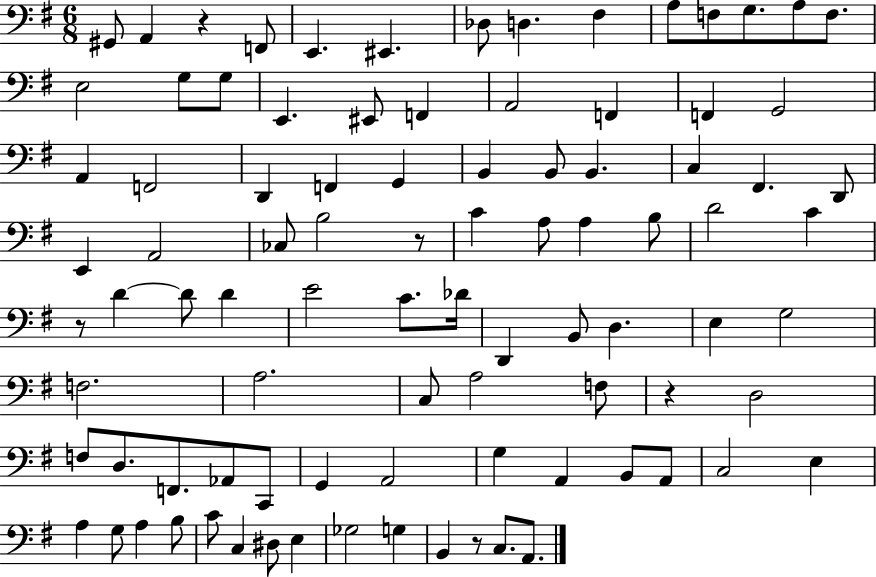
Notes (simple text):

G#2/e A2/q R/q F2/e E2/q. E#2/q. Db3/e D3/q. F#3/q A3/e F3/e G3/e. A3/e F3/e. E3/h G3/e G3/e E2/q. E#2/e F2/q A2/h F2/q F2/q G2/h A2/q F2/h D2/q F2/q G2/q B2/q B2/e B2/q. C3/q F#2/q. D2/e E2/q A2/h Cb3/e B3/h R/e C4/q A3/e A3/q B3/e D4/h C4/q R/e D4/q D4/e D4/q E4/h C4/e. Db4/s D2/q B2/e D3/q. E3/q G3/h F3/h. A3/h. C3/e A3/h F3/e R/q D3/h F3/e D3/e. F2/e. Ab2/e C2/e G2/q A2/h G3/q A2/q B2/e A2/e C3/h E3/q A3/q G3/e A3/q B3/e C4/e C3/q D#3/e E3/q Gb3/h G3/q B2/q R/e C3/e. A2/e.